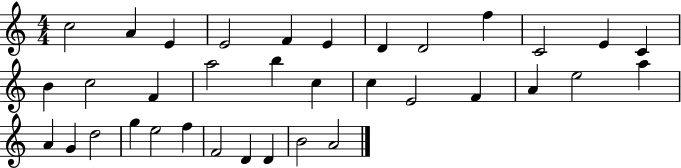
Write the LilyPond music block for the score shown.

{
  \clef treble
  \numericTimeSignature
  \time 4/4
  \key c \major
  c''2 a'4 e'4 | e'2 f'4 e'4 | d'4 d'2 f''4 | c'2 e'4 c'4 | \break b'4 c''2 f'4 | a''2 b''4 c''4 | c''4 e'2 f'4 | a'4 e''2 a''4 | \break a'4 g'4 d''2 | g''4 e''2 f''4 | f'2 d'4 d'4 | b'2 a'2 | \break \bar "|."
}